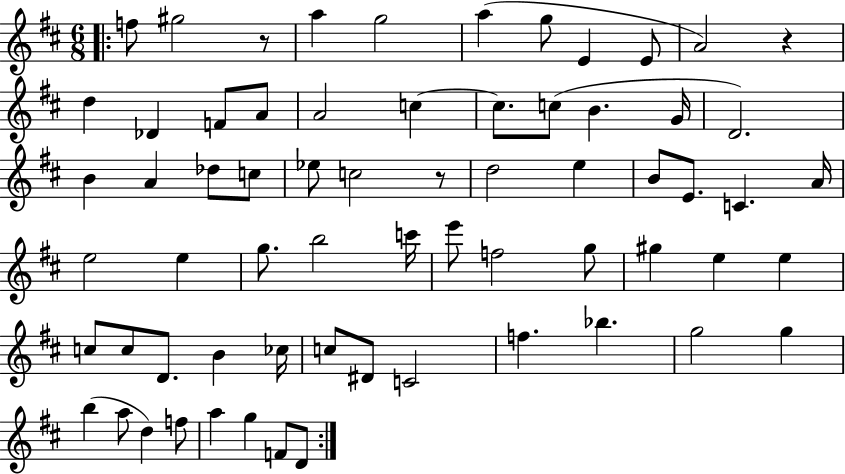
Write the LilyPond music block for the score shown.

{
  \clef treble
  \numericTimeSignature
  \time 6/8
  \key d \major
  \repeat volta 2 { \bar ".|:" f''8 gis''2 r8 | a''4 g''2 | a''4( g''8 e'4 e'8 | a'2) r4 | \break d''4 des'4 f'8 a'8 | a'2 c''4~ | c''8. c''8( b'4. g'16 | d'2.) | \break b'4 a'4 des''8 c''8 | ees''8 c''2 r8 | d''2 e''4 | b'8 e'8. c'4. a'16 | \break e''2 e''4 | g''8. b''2 c'''16 | e'''8 f''2 g''8 | gis''4 e''4 e''4 | \break c''8 c''8 d'8. b'4 ces''16 | c''8 dis'8 c'2 | f''4. bes''4. | g''2 g''4 | \break b''4( a''8 d''4) f''8 | a''4 g''4 f'8 d'8 | }
}